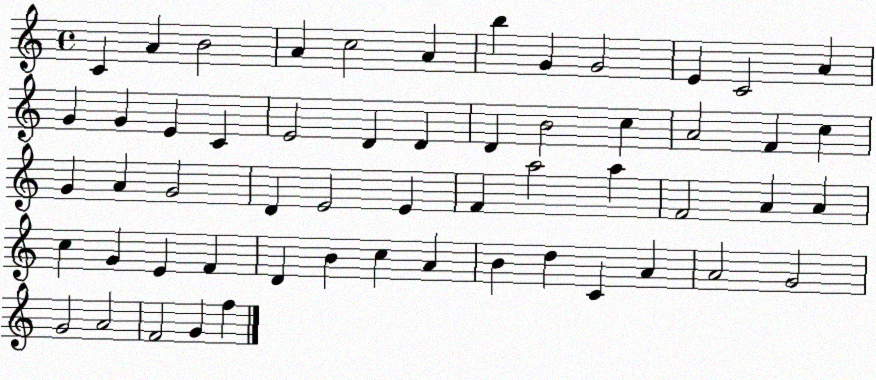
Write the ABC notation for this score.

X:1
T:
M:C
L:1/8
K:C
C2 A2 B4 | A2 c4 A2 | b2 G2 G4 | E2 C4 A2 |
G2 G2 E2 C2 | E4 D2 D2 | D2 B4 c2 | A4 F2 c2 |
G2 A2 G4 | D2 E4 E2 | F2 a4 a2 | F4 A2 A2 |
c2 G2 E2 F2 | D2 B2 c2 A2 | B2 d2 C2 A2 | A4 G4 |
G4 A4 | F4 G2 f2 |]